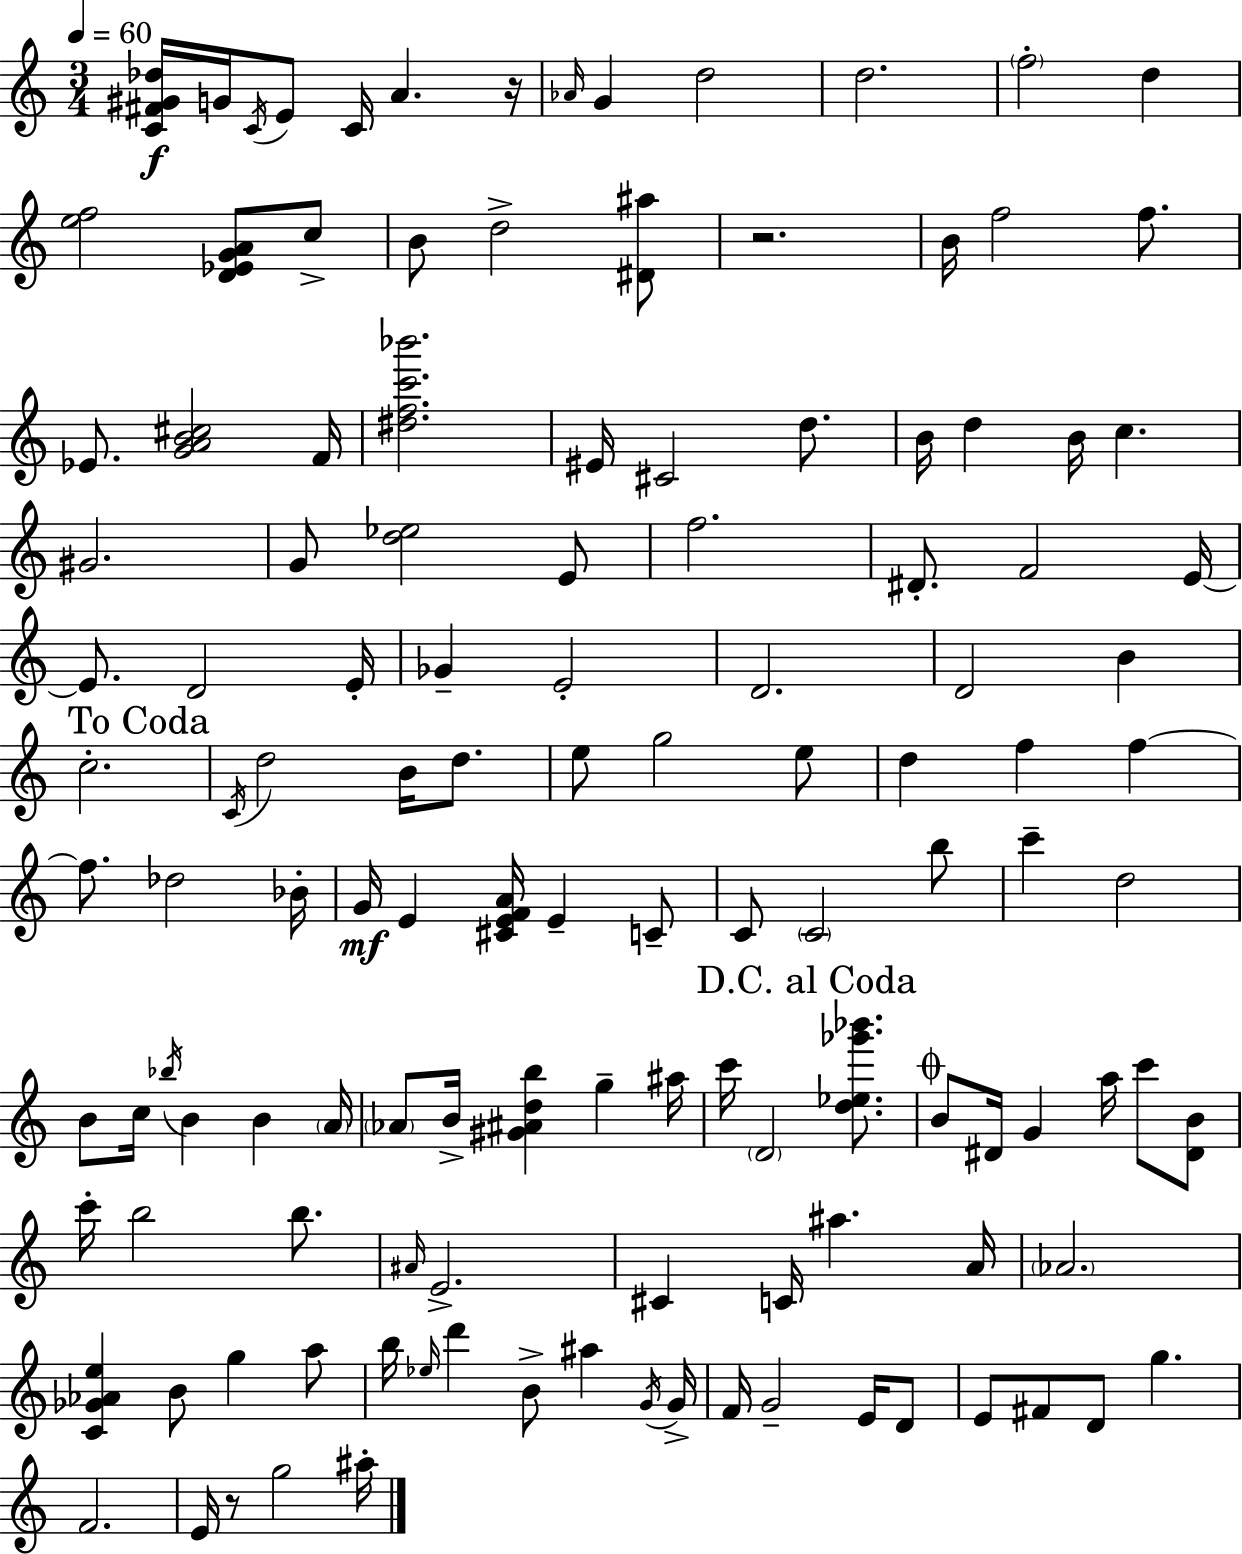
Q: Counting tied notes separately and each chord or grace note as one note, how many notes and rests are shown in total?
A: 128